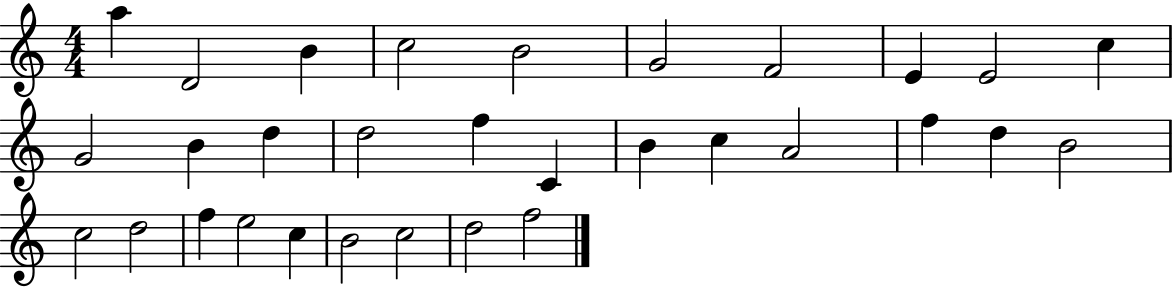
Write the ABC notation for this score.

X:1
T:
M:4/4
L:1/8
K:C
a2 D4 B2 | c4 B4 | G4 F4 | E2 E4 c2 |
G4 B2 d2 | d4 f2 C2 | B2 c2 A4 | f2 d2 B4 |
c4 d4 | f2 e4 c2 | B4 c4 | d4 f4 |]